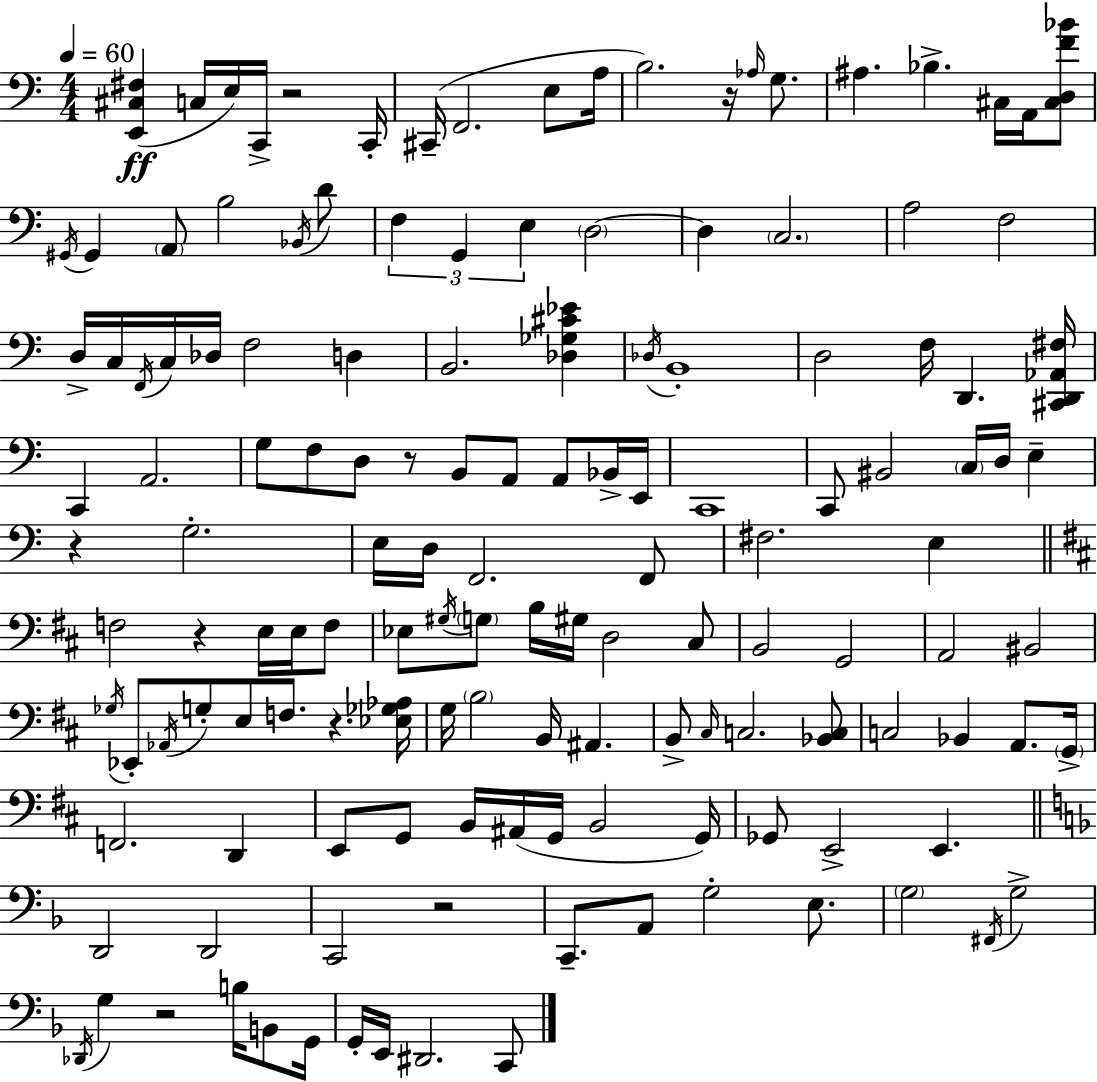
[E2,C#3,F#3]/q C3/s E3/s C2/s R/h C2/s C#2/s F2/h. E3/e A3/s B3/h. R/s {Ab3/s} G3/e. A#3/q. Bb3/q. C#3/s A2/s [C#3,D3,F4,Bb4]/e {G#2/s} G#2/q A2/e B3/h {Bb2/s} D4/e 3(F3/q G2/q E3/q) D3/h D3/q C3/h. A3/h F3/h D3/s C3/s {F2/s} C3/s Db3/s F3/h D3/q B2/h. [Db3,Gb3,C#4,Eb4]/q {Db3/s} B2/w D3/h F3/s D2/q. [C#2,D2,Ab2,F#3]/s C2/q A2/h. G3/e F3/e D3/e R/e B2/e A2/e A2/e Bb2/s E2/s C2/w C2/e B#2/h C3/s D3/s E3/q R/q G3/h. E3/s D3/s F2/h. F2/e F#3/h. E3/q F3/h R/q E3/s E3/s F3/e Eb3/e {G#3/s} G3/e B3/s G#3/s D3/h C#3/e B2/h G2/h A2/h B#2/h {Gb3/s} Eb2/e {Ab2/s} G3/e E3/e F3/e. R/q. [Eb3,Gb3,Ab3]/s G3/s B3/h B2/s A#2/q. B2/e {C#3/s} C3/h. [Bb2,C3]/e C3/h Bb2/q A2/e. G2/s F2/h. D2/q E2/e G2/e B2/s A#2/s G2/s B2/h G2/s Gb2/e E2/h E2/q. D2/h D2/h C2/h R/h C2/e. A2/e G3/h E3/e. G3/h {F#2/s} G3/h {Db2/s} G3/q R/h B3/s B2/e G2/s G2/s E2/s D#2/h. C2/e